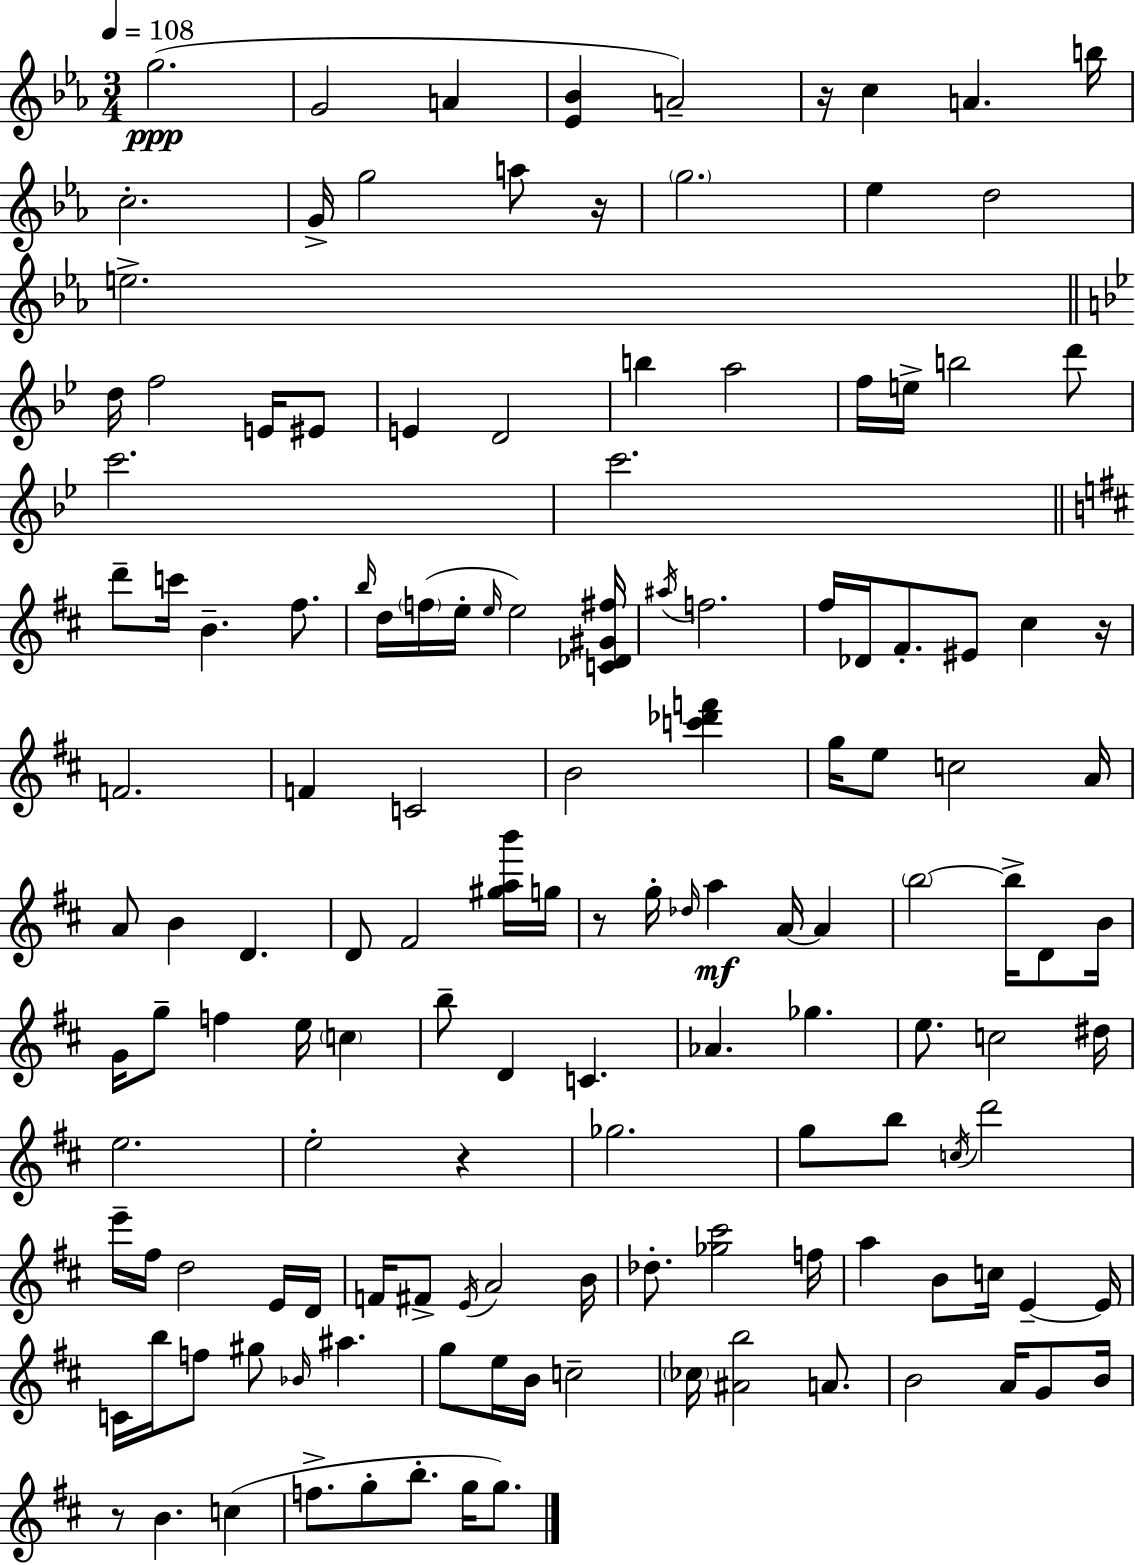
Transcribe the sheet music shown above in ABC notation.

X:1
T:
M:3/4
L:1/8
Q:1/4=108
K:Eb
(!ppp!g6 | G4 =A2 | [EB]2 !tenuto!=A4) | z/2 c2 =A3 =b/2 |
.c6 | !accent!G/2 g4 =a z/2 | g6 | e2 d4 |
!accent!=e6 ||
K:Gm
d/2 f4 =E/2 ^E | =E2 D4 | =b2 a4 | f/2 !accent!=e/2 =b4 d' |
c'6 | c'6 ||
K:Bm
!tenuto!d' =c'/2 !tenuto!B3 f3/2 | {b/2} d/2 (=f/2 .e/2 {e/2} e4) [=C_D^G^f]/2 | {/^a/2} =f6 | f/2 _D/2 .F3/2 ^E c2 z/2 |
=F6 | =F2 =C4 | B4 [=c'_d'=f']2 | g/2 e =c4 A/2 |
A B2 D3 | D F4 [^gab']/2 =g/2 | z .g/2 {_d/2} !mf!a2 A/2- A2 | b4- !accent!b/2 D B/2 |
G/2 !tenuto!g =f2 e/2 =c2 | !tenuto!b D2 =C3 | _A3 _g3 | e3/2 =c4 ^d/2 |
e6 | .e4 z2 | _g6 | g b {/=c/2} d'4 |
!tenuto!e'/2 f/2 d4 E/2 D/2 | =F/2 !accent!^F {/E/2} A4 B/2 | ._d3/2 [_gc']4 =f/2 | a2 B =c/2 !tenuto!E2- E/2 |
=C/2 b/2 =f ^g {_B/2} ^a3 | g e/2 B/2 !tenuto!=c4 | _c/2 [^Ab]4 =A3/2 | B4 A/2 G B/2 |
z B3 (=c2 | !accent!=f3/2 .g .b3/2 g/2 g3/2) |]